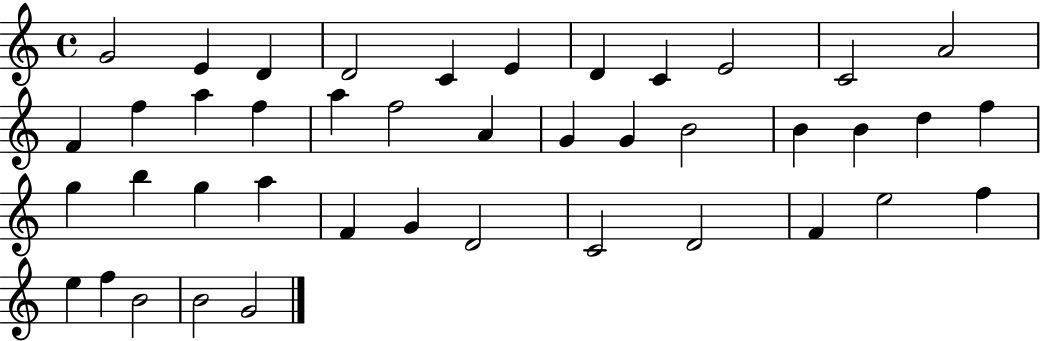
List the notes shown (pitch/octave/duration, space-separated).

G4/h E4/q D4/q D4/h C4/q E4/q D4/q C4/q E4/h C4/h A4/h F4/q F5/q A5/q F5/q A5/q F5/h A4/q G4/q G4/q B4/h B4/q B4/q D5/q F5/q G5/q B5/q G5/q A5/q F4/q G4/q D4/h C4/h D4/h F4/q E5/h F5/q E5/q F5/q B4/h B4/h G4/h